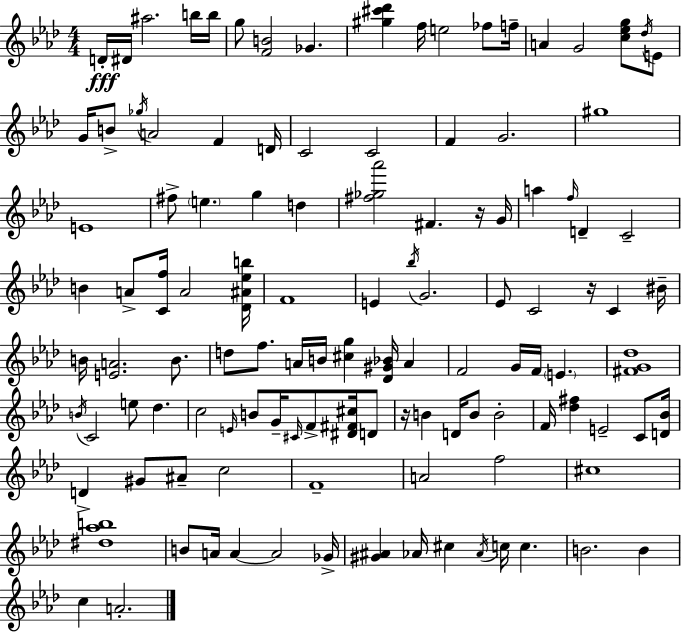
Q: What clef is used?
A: treble